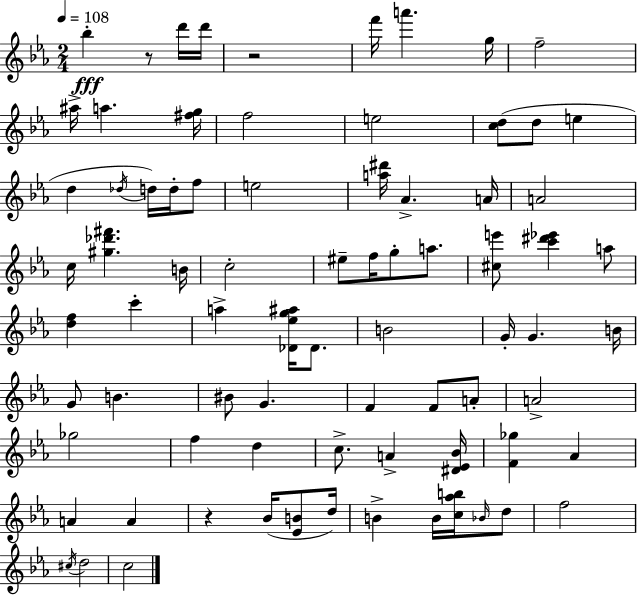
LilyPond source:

{
  \clef treble
  \numericTimeSignature
  \time 2/4
  \key c \minor
  \tempo 4 = 108
  bes''4-.\fff r8 d'''16 d'''16 | r2 | f'''16 a'''4. g''16 | f''2-- | \break ais''16-> a''4. <fis'' g''>16 | f''2 | e''2 | <c'' d''>8( d''8 e''4 | \break d''4 \acciaccatura { des''16 } d''16) d''16-. f''8 | e''2 | <a'' dis'''>16 aes'4.-> a'16 | a'2 | \break c''16 <gis'' des''' fis'''>4. b'16 | c''2-. | eis''8-- f''16 g''8-. a''8. | <cis'' e'''>8 <c''' dis''' ees'''>4 a''8 | \break <d'' f''>4 c'''4-. | a''4-> <des' ees'' g'' ais''>16 des'8. | b'2 | g'16-. g'4. b'16 | \break g'8 b'4. | bis'8 g'4. | f'4 f'8 a'8-. | a'2-> | \break ges''2 | f''4 d''4 | c''8.-> a'4-> <dis' ees' bes'>16 | <f' ges''>4 aes'4 | \break a'4 a'4 | r4 bes'16( <ees' b'>8 d''16) | b'4-> b'16 <c'' aes'' b''>16 \grace { bes'16 } d''8 | f''2 | \break \acciaccatura { cis''16 } d''2 | c''2 | \bar "|."
}